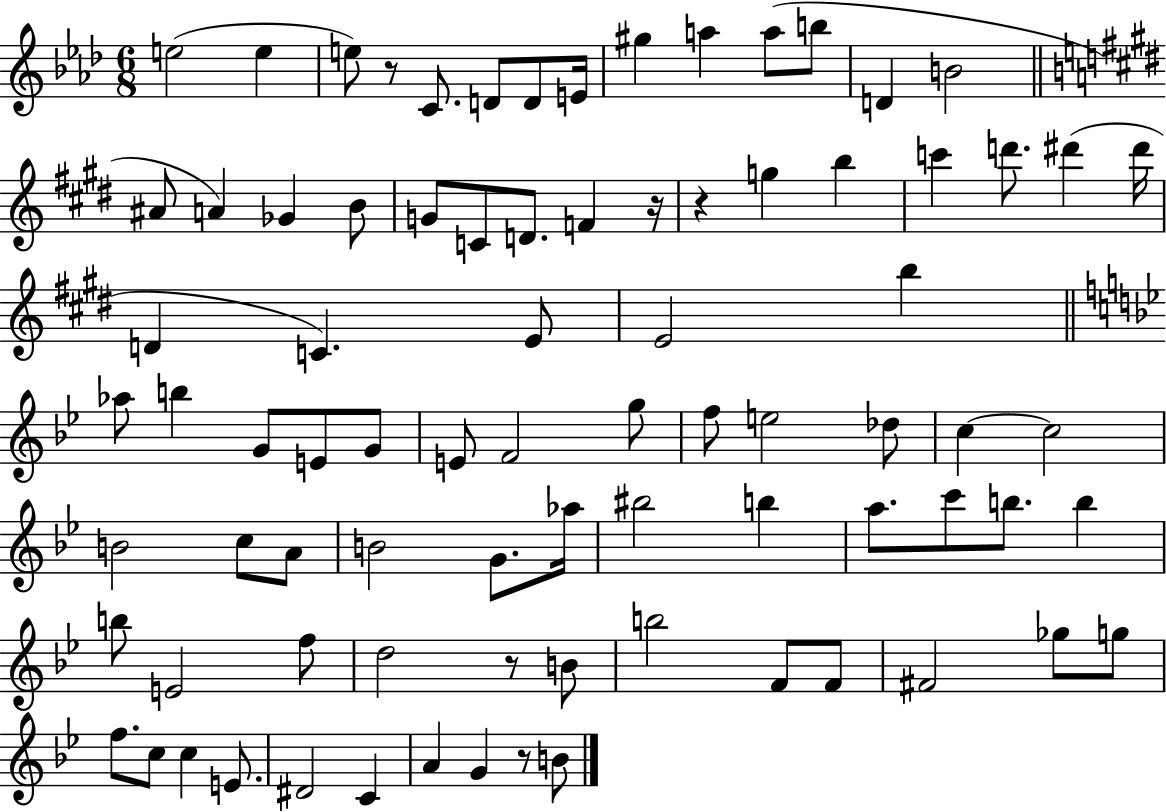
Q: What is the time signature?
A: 6/8